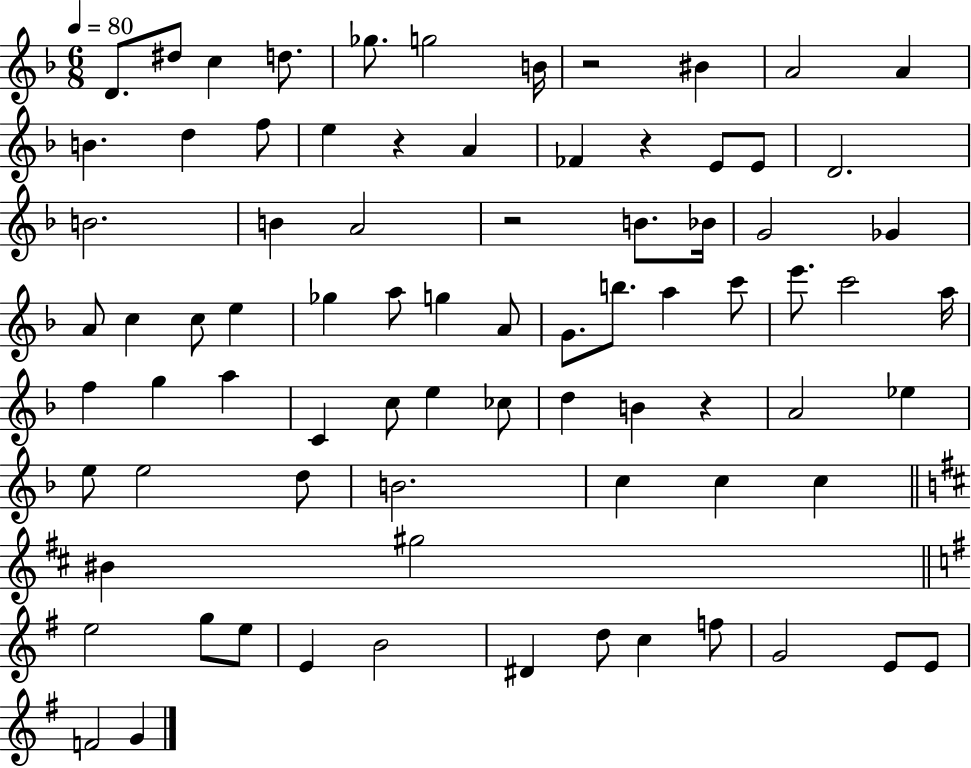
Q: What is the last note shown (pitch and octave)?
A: G4